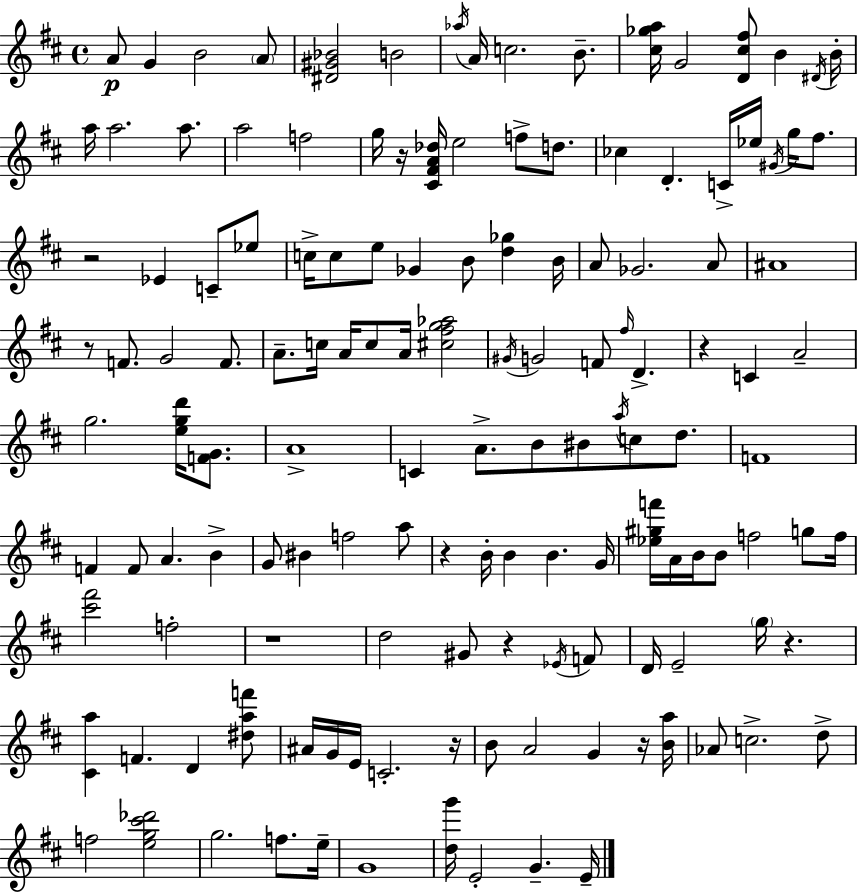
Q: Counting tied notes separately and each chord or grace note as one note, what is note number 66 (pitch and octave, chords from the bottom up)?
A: [F4,G4]